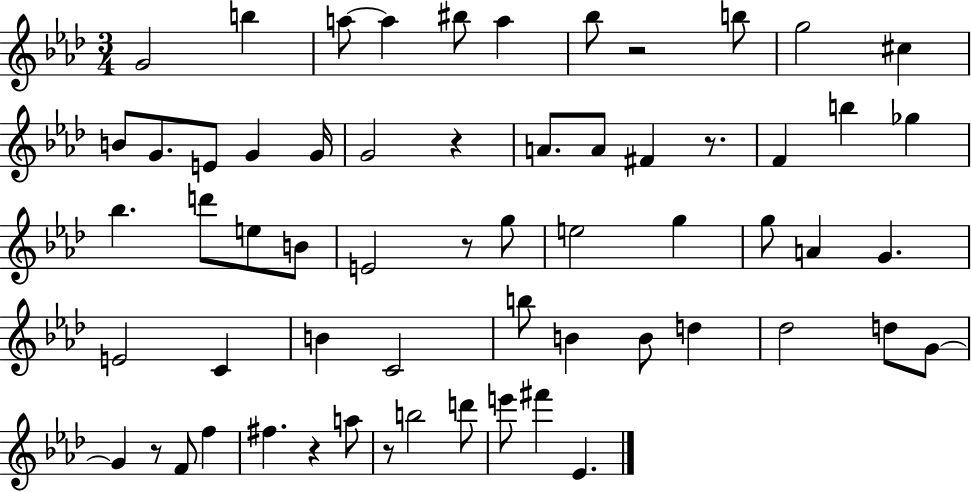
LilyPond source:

{
  \clef treble
  \numericTimeSignature
  \time 3/4
  \key aes \major
  g'2 b''4 | a''8~ a''4 bis''8 a''4 | bes''8 r2 b''8 | g''2 cis''4 | \break b'8 g'8. e'8 g'4 g'16 | g'2 r4 | a'8. a'8 fis'4 r8. | f'4 b''4 ges''4 | \break bes''4. d'''8 e''8 b'8 | e'2 r8 g''8 | e''2 g''4 | g''8 a'4 g'4. | \break e'2 c'4 | b'4 c'2 | b''8 b'4 b'8 d''4 | des''2 d''8 g'8~ | \break g'4 r8 f'8 f''4 | fis''4. r4 a''8 | r8 b''2 d'''8 | e'''8 fis'''4 ees'4. | \break \bar "|."
}